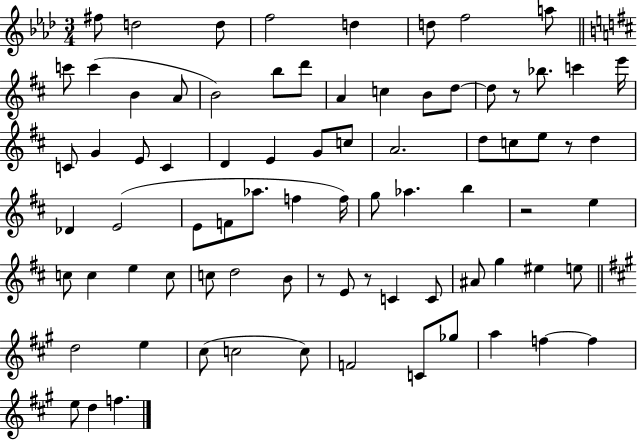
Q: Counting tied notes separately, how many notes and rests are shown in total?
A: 80